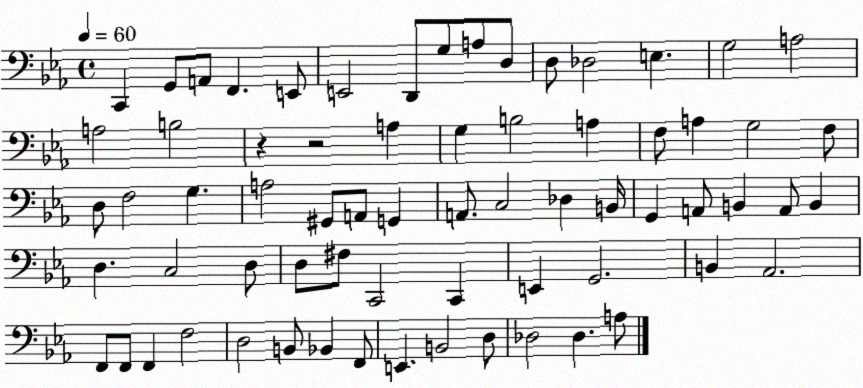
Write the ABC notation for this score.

X:1
T:
M:C
L:1/8
Q:1/4=60
K:Eb clef=bass
C,,2 G,, =A,, F,,3 =E,, | =E,,4 D,, G, =A, D, | D, _D,4 =E,3 | G,4 =A,4 |
=A,4 =B,4 | z2 z4 =A,2 | G,2 =B,4 =A,2 | F, =A,2 G,4 F, |
D, F,4 G,3 | =A,4 ^G,, =A,, =G,,2 | =A,,3/2 C,4 _D,2 =B,,/2 | G,,2 =A,, =B,,2 =A,, =B,,2 |
D,3 C,4 D, | D, ^F, C,,4 C,,2 | =E,,2 G,,6 | =B,,2 A,,6 |
F,, F,, F,,2 F,4 | D,4 =B,, _B,,2 F,, | =E,,3 =B,,4 D, | _D,4 _D,3 =A, |]